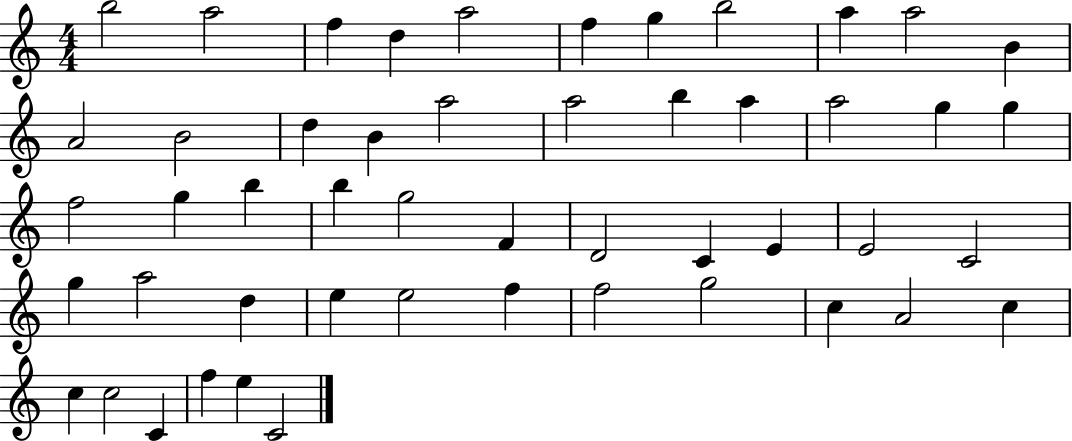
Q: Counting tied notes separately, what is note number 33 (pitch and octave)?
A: C4